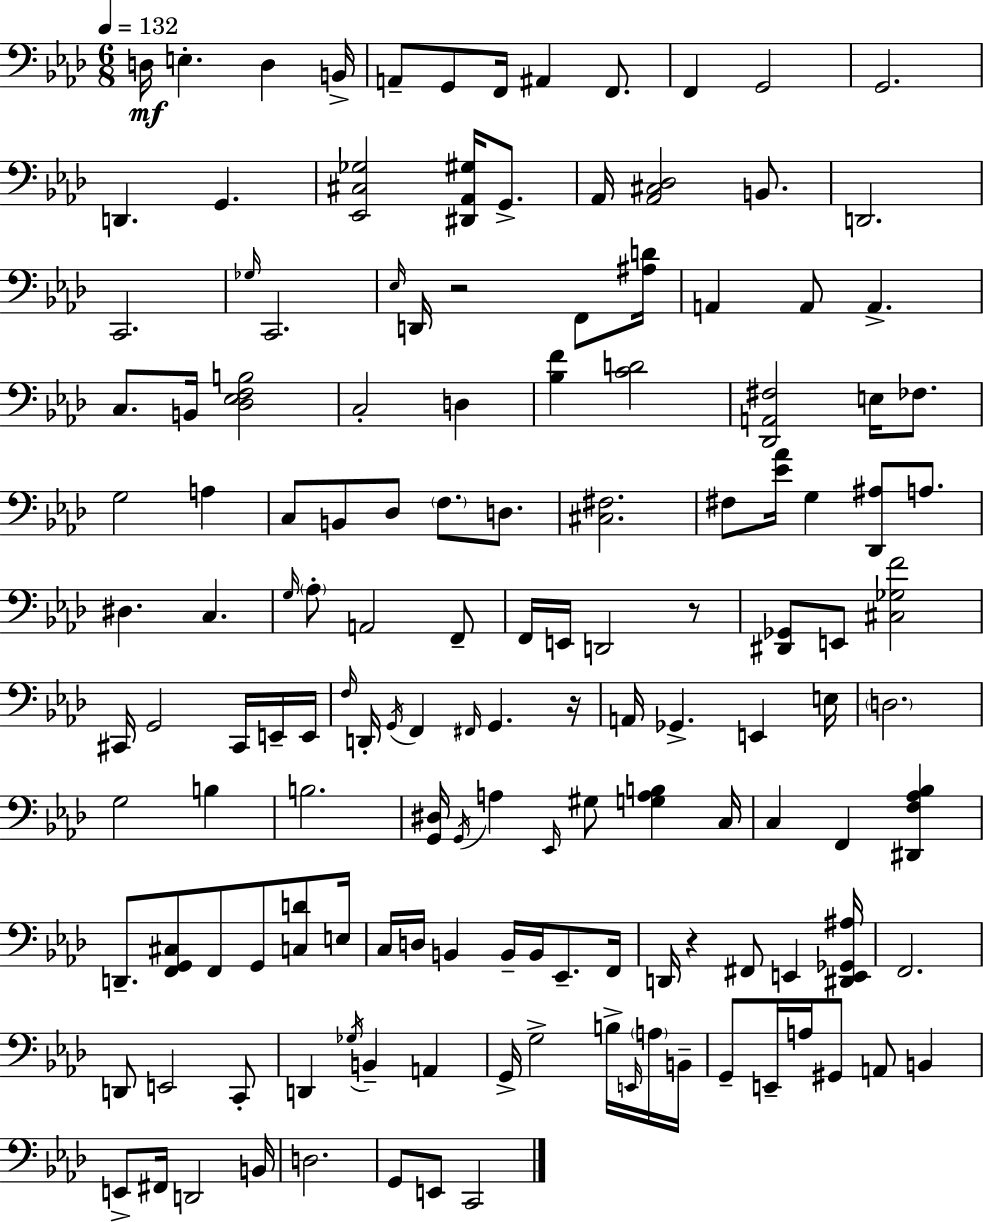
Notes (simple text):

D3/s E3/q. D3/q B2/s A2/e G2/e F2/s A#2/q F2/e. F2/q G2/h G2/h. D2/q. G2/q. [Eb2,C#3,Gb3]/h [D#2,Ab2,G#3]/s G2/e. Ab2/s [Ab2,C#3,Db3]/h B2/e. D2/h. C2/h. {Gb3/s} C2/h. {Eb3/s} D2/s R/h F2/e [A#3,D4]/s A2/q A2/e A2/q. C3/e. B2/s [Db3,Eb3,F3,B3]/h C3/h D3/q [Bb3,F4]/q [C4,D4]/h [Db2,A2,F#3]/h E3/s Fb3/e. G3/h A3/q C3/e B2/e Db3/e F3/e. D3/e. [C#3,F#3]/h. F#3/e [Eb4,Ab4]/s G3/q [Db2,A#3]/e A3/e. D#3/q. C3/q. {G3/s} Ab3/e A2/h F2/e F2/s E2/s D2/h R/e [D#2,Gb2]/e E2/e [C#3,Gb3,F4]/h C#2/s G2/h C#2/s E2/s E2/s {F3/s} D2/s {G2/s} F2/q {F#2/s} G2/q. R/s A2/s Gb2/q. E2/q E3/s D3/h. G3/h B3/q B3/h. [G2,D#3]/s {G2/s} A3/q {Eb2/s} G#3/e [G3,A3,B3]/q C3/s C3/q F2/q [D#2,F3,Ab3,Bb3]/q D2/e. [F2,G2,C#3]/e F2/e G2/e [C3,D4]/e E3/s C3/s D3/s B2/q B2/s B2/s Eb2/e. F2/s D2/s R/q F#2/e E2/q [D#2,E2,Gb2,A#3]/s F2/h. D2/e E2/h C2/e D2/q {Gb3/s} B2/q A2/q G2/s G3/h B3/s {E2/s} A3/s B2/s G2/e E2/s A3/s G#2/e A2/e B2/q E2/e F#2/s D2/h B2/s D3/h. G2/e E2/e C2/h